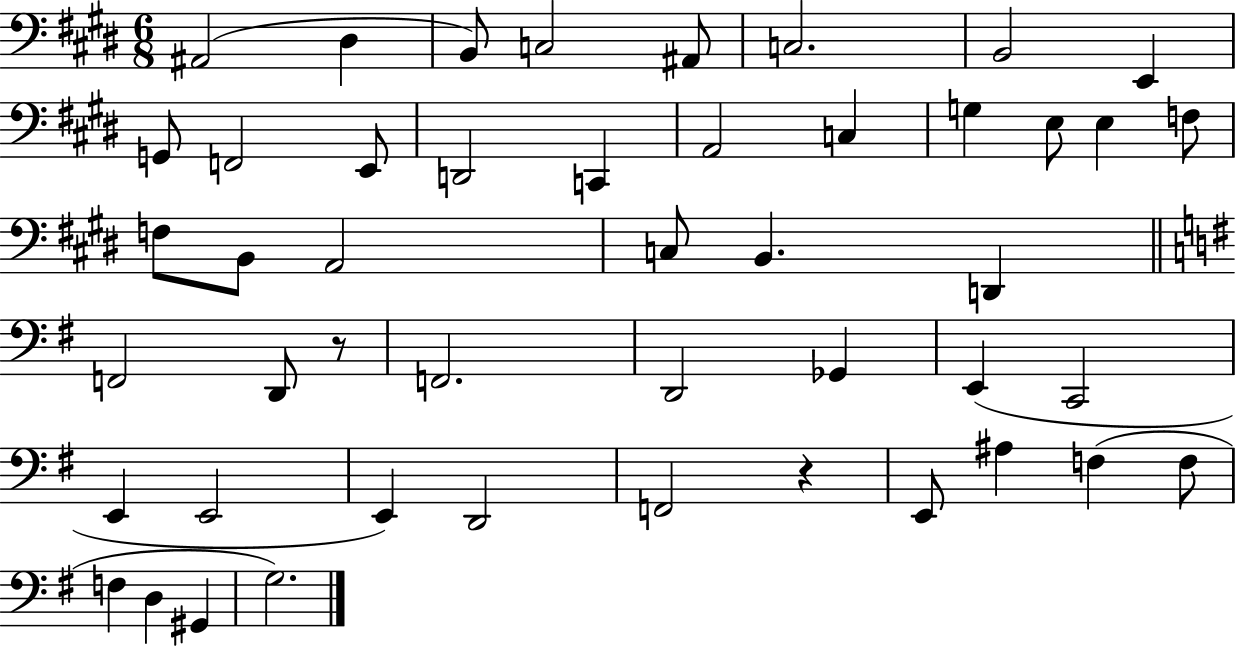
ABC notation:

X:1
T:
M:6/8
L:1/8
K:E clef=bass
(^A,,4 D,2 | B,,) =C,4 ^A,, | =C,6 | B,,4 E,,2 |
=G,, =F,,4 E,, | =D,,4 =C,,2 | A,,4 =C,2 | =G,2 E, E,2 =F, |
=F, B,, A,,4 | =C, B,,3 =D,,2 ||
K:Em clef=bass
=F,,4 D,, z | =F,,6 | D,,4 _G,,2 | (E,,2 C,,4 |
E,,2 E,,4 | E,,2) D,,4 | =F,,4 z2 | E,, ^A,2 (=F,2 =F, |
=F,2 D,2 ^G,,2 | G,6) |]